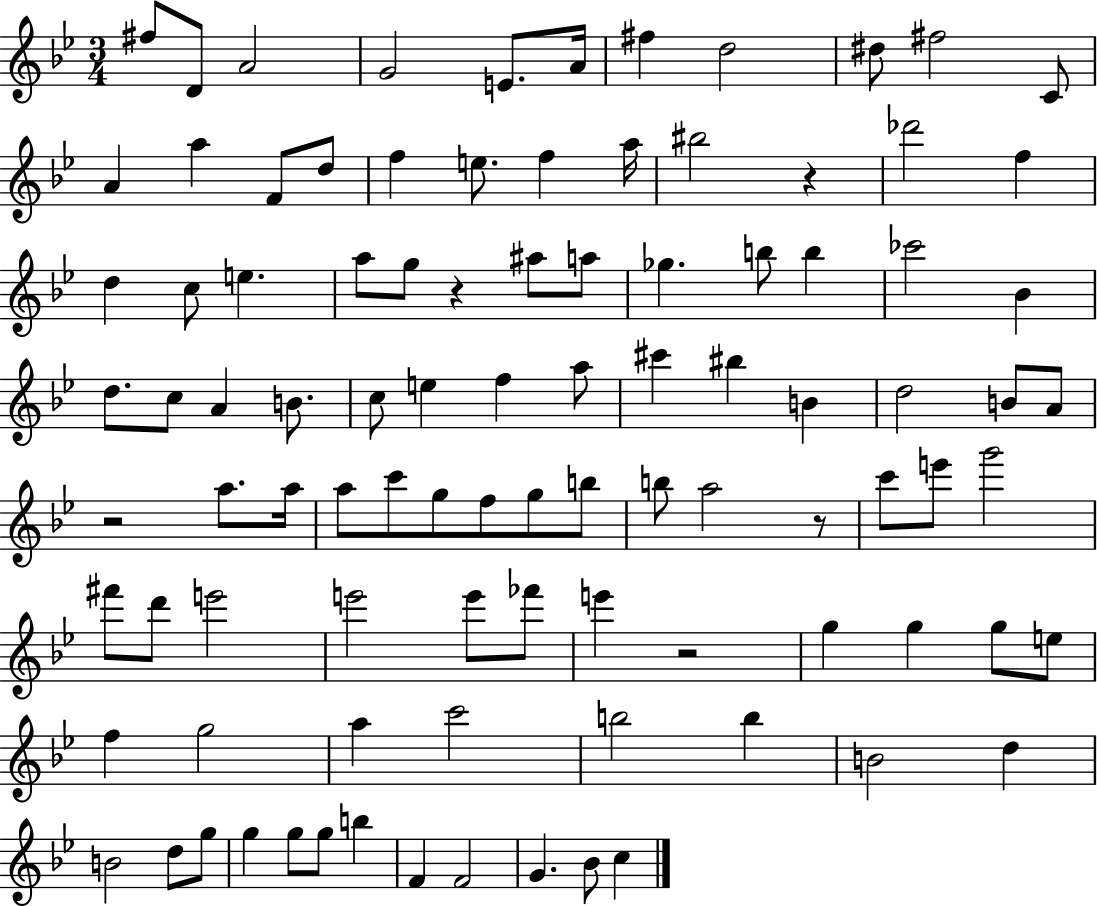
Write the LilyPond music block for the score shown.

{
  \clef treble
  \numericTimeSignature
  \time 3/4
  \key bes \major
  fis''8 d'8 a'2 | g'2 e'8. a'16 | fis''4 d''2 | dis''8 fis''2 c'8 | \break a'4 a''4 f'8 d''8 | f''4 e''8. f''4 a''16 | bis''2 r4 | des'''2 f''4 | \break d''4 c''8 e''4. | a''8 g''8 r4 ais''8 a''8 | ges''4. b''8 b''4 | ces'''2 bes'4 | \break d''8. c''8 a'4 b'8. | c''8 e''4 f''4 a''8 | cis'''4 bis''4 b'4 | d''2 b'8 a'8 | \break r2 a''8. a''16 | a''8 c'''8 g''8 f''8 g''8 b''8 | b''8 a''2 r8 | c'''8 e'''8 g'''2 | \break fis'''8 d'''8 e'''2 | e'''2 e'''8 fes'''8 | e'''4 r2 | g''4 g''4 g''8 e''8 | \break f''4 g''2 | a''4 c'''2 | b''2 b''4 | b'2 d''4 | \break b'2 d''8 g''8 | g''4 g''8 g''8 b''4 | f'4 f'2 | g'4. bes'8 c''4 | \break \bar "|."
}